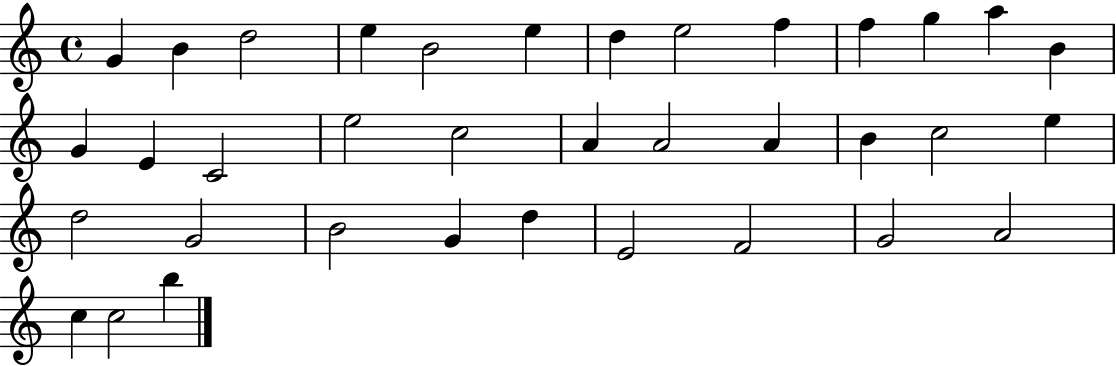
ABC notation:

X:1
T:
M:C
L:1/8
K:C
G2 B2 d4 | e2 B4 e2 | d2 e4 f2 | f2 g2 a2 B2 |
G2 E2 C4 | e4 c4 | A2 A4 A2 | B2 c4 e2 |
d4 G4 | B4 G2 d2 | E4 F4 | G4 A4 |
c2 c4 b2 |]